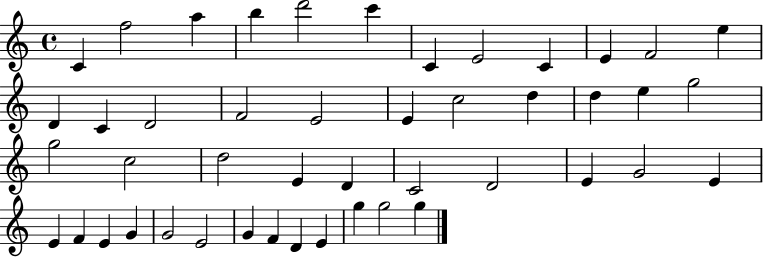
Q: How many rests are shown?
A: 0